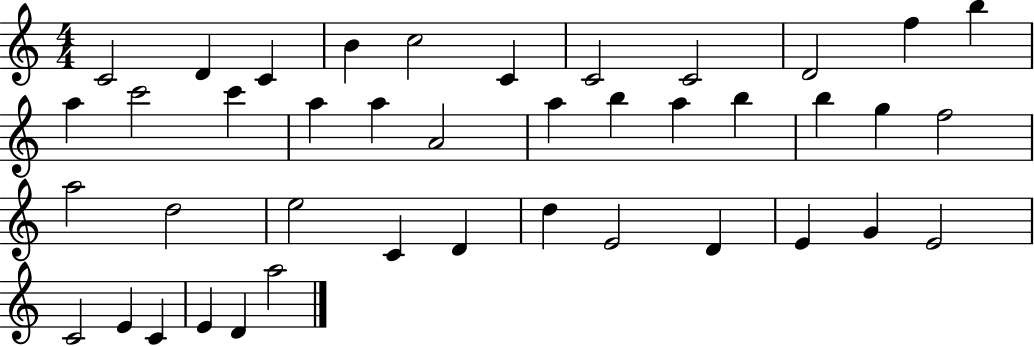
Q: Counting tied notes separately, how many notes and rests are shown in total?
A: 41